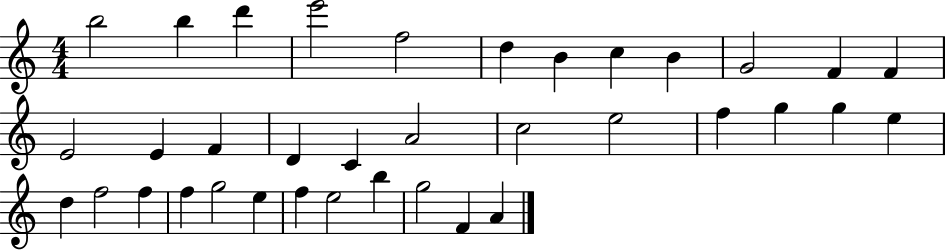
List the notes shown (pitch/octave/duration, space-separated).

B5/h B5/q D6/q E6/h F5/h D5/q B4/q C5/q B4/q G4/h F4/q F4/q E4/h E4/q F4/q D4/q C4/q A4/h C5/h E5/h F5/q G5/q G5/q E5/q D5/q F5/h F5/q F5/q G5/h E5/q F5/q E5/h B5/q G5/h F4/q A4/q